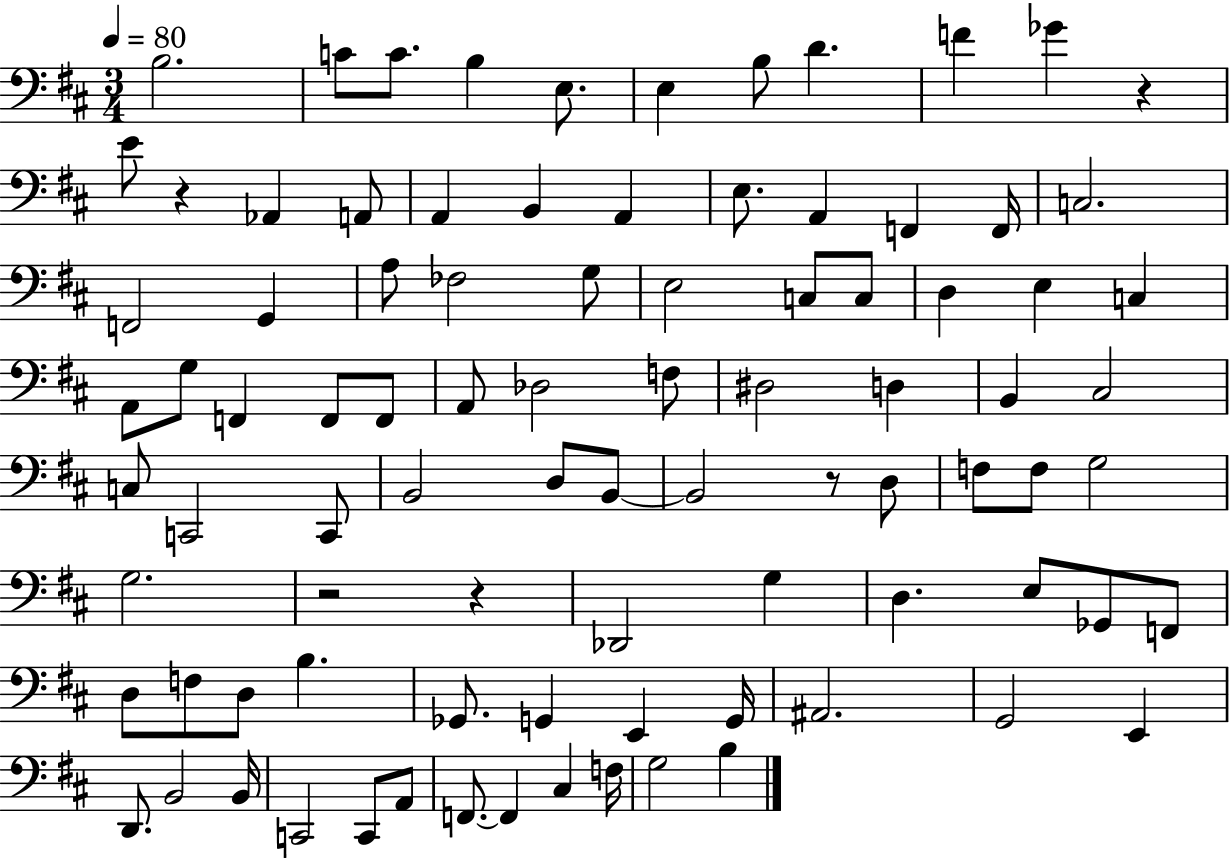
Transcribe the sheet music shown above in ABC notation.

X:1
T:
M:3/4
L:1/8
Q:1/4=80
K:D clef=bass
B,6 | =C =C3/2 B,2 E,3/2 | E,2 B, D3 | =F2 _G2 z2 |
E z2 _A,,2 =A,, | A,,2 B,,2 A,,2 | E,3/2 A,,2 =F,,2 =F,,/2 | =C,6 |
=F,,4 G,,2 | A, _F,4 G, | E,4 =C, =C, | D,2 E,2 =C,2 |
A,, G, =F,,2 =F,, =F,, | A,, _D,4 =F, | ^D,4 =D,2 | B,,2 C,4 |
=C, =C,,4 =C,, | B,,4 D, B,,- | B,,4 z D, | =F, =F, G,4 |
G,6 | z4 z2 | _D,,4 G,2 | D,3 E, _G,, =F,, |
D, =F, D, B,3 | _G,,3/2 =G,,2 E,,2 =G,,/2 | ^A,,6 | G,,4 E,,2 |
D,,3/2 B,,4 B,,/2 | =C,,4 =C,, A,, | =F,,3/2- =F,,2 C,2 =F,/2 | G,4 B,2 |]